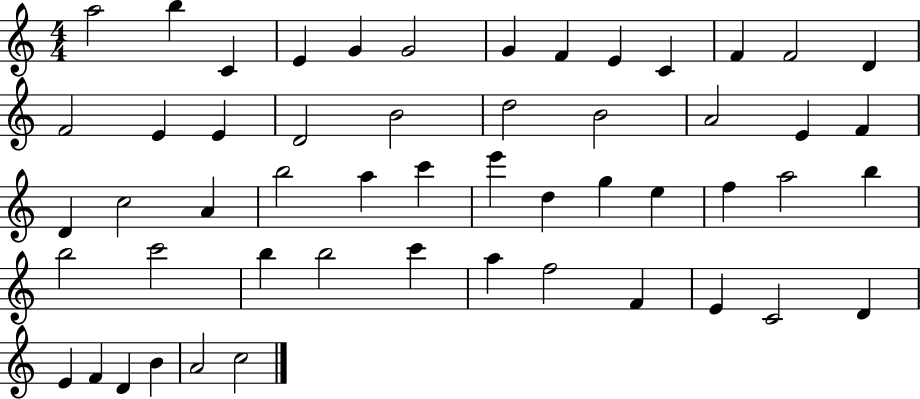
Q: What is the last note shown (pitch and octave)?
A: C5